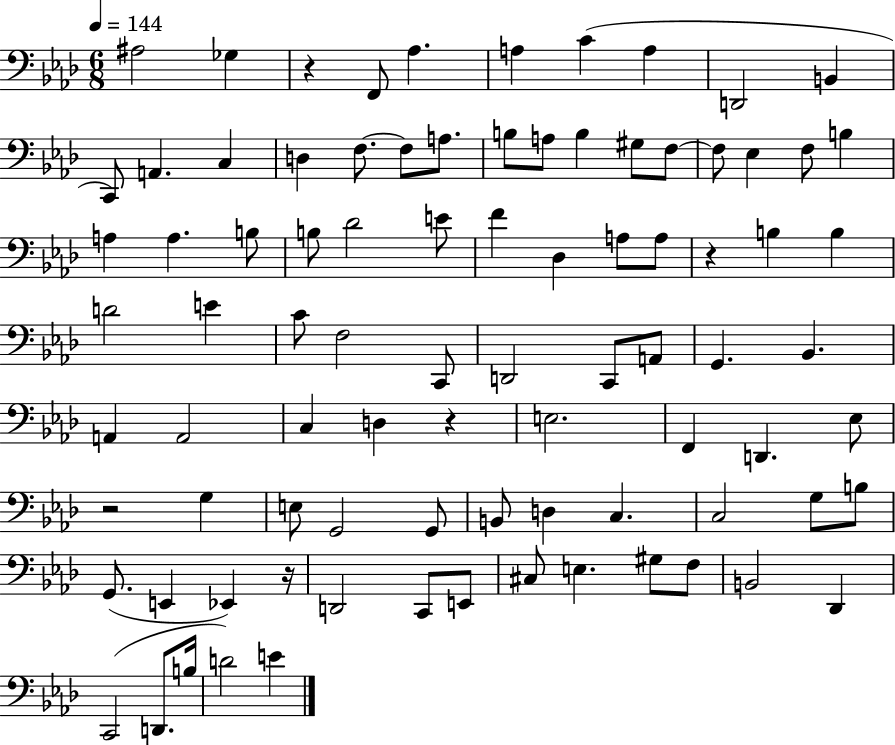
X:1
T:
M:6/8
L:1/8
Q:1/4=144
K:Ab clef=bass
^A,4 _G,2 | z2 F,, A,3 | =A,2 (C2 =A,2 | =D,,4 =B,,2 |
C,,) =A,,3 C,2 | =D,2 F,3/2- F, =A,3/2 | =B, =A, =B,2 ^G, F,- | F, E,2 F, =B,2 |
=A,2 =A,3 =B, | =B, D4 =E | F2 D,2 =A, =A, | z2 =B,2 =B,2 |
=D4 =E2 | C F,4 C,, | =D,,4 C,, =A,, | G,,3 B,,3 |
=A,,2 =A,,4 | C,2 =D,2 z2 | =E,6 | F,,2 =D,,3 E, |
z4 G,2 | =E, G,,4 G,, | =B,, =D,2 C,3 | C,4 G, =B, |
(G,,3/2 =E,,2 _E,,2) z/2 | =D,,4 C,, =E,, | ^C, =E,3 ^G, F, | =B,,4 D,,2 |
(C,,4 =D,,3/2 =B,/2 | =D4) =E2 |]